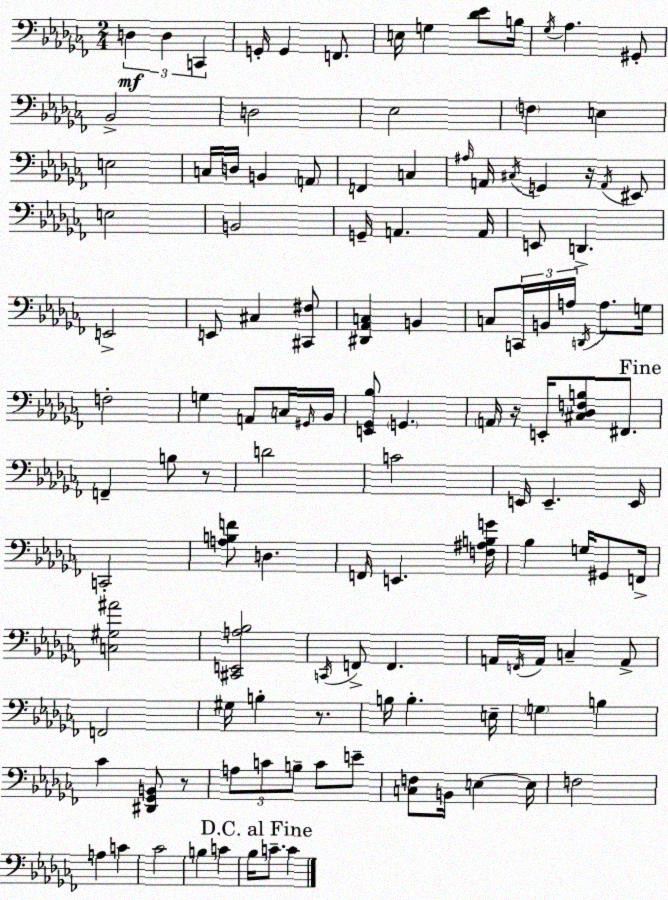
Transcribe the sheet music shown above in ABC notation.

X:1
T:
M:2/4
L:1/8
K:Abm clef=bass
(3!mf!=D,2 =D,2 =C,,2 | .=G,,/2 =G,,2 =F,,3/2 | =E,/2 =G,2 [D_E] =B,/2 | {/G,/2} A,3 .^G,, |
!accent!B,,4 | =D,4 | E,4 | =F,2 =E,2 |
=E,4 | =C,/2 =D,/2 =B,,2 =A,, | =F,,2 =C,2 | {^A,/2} =A,,/2 {/^C,/2} =G,,2 z/2 {/=A,,/2} ^E,, |
=E,4 | =B,,4 | !tenuto!=G,,/2 =A,,3 =A,,/2 | =E,, !accent!=D,,3 |
!accent!=E,,4 | =E,, ^C,2 [^C,,^F,] | [^D,,A,,=C,]2 =B,,2 | =C, (3=C,,/2 =B,,/2 =A,/2 {/=D,,/2} =A,3/2 =G,/2 |
.=F,4 | =G,2 =A,, =C,/2 {^G,,/2} B,,/2 | [=E,,G,,B,] =G,,3 | =A,,/2 z/2 .=E,,/2 [^C,D,=F,=B,] ^F,,3/2 "^Fine"|
!tenuto!=F,,2 =B, z | =D4 | =C4 | =E,,/2 !tenuto!=E,,3 =E,,/2 |
.=C,,4 | [=A,=B,=F] =D,3 | =F,,/2 =E,,3 [=F,^A,=B,=G]/2 | B,2 =G,/2 ^G,, !accent!=F,,/2 |
[=C,^G,^A]4 | [^C,,=E,,=A,B,]4 | {/=C,,/2} !accent!=F,, =F,,3 | =A,,/2 {/=F,,/2} =A,,/2 !tenuto!=C,2 !accent!=A,, |
=F,,4 | ^G,/2 .=B,2 z3/2 | =B,/2 .=B,3 !tenuto!=E,/2 | =G,2 =B,2 |
C2 [^D,,G,,=B,,] z | (3=A, =C !tenuto!=B, =C !tenuto!=E | [=C,=F,] =B,,/2 =E,2- =E,/2 | =F,4 |
=A,2 =C2 | C4 | =B,2 =C2 | B,/2 !tenuto!=C3/2 =C2 "^D.C. al Fine"|]